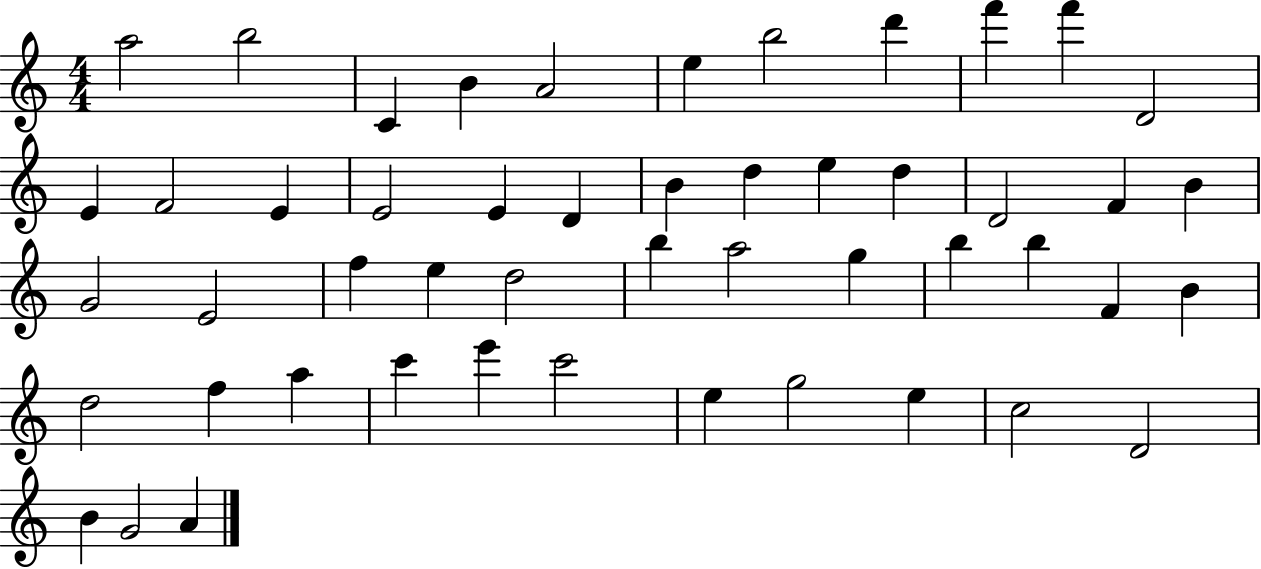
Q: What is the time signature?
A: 4/4